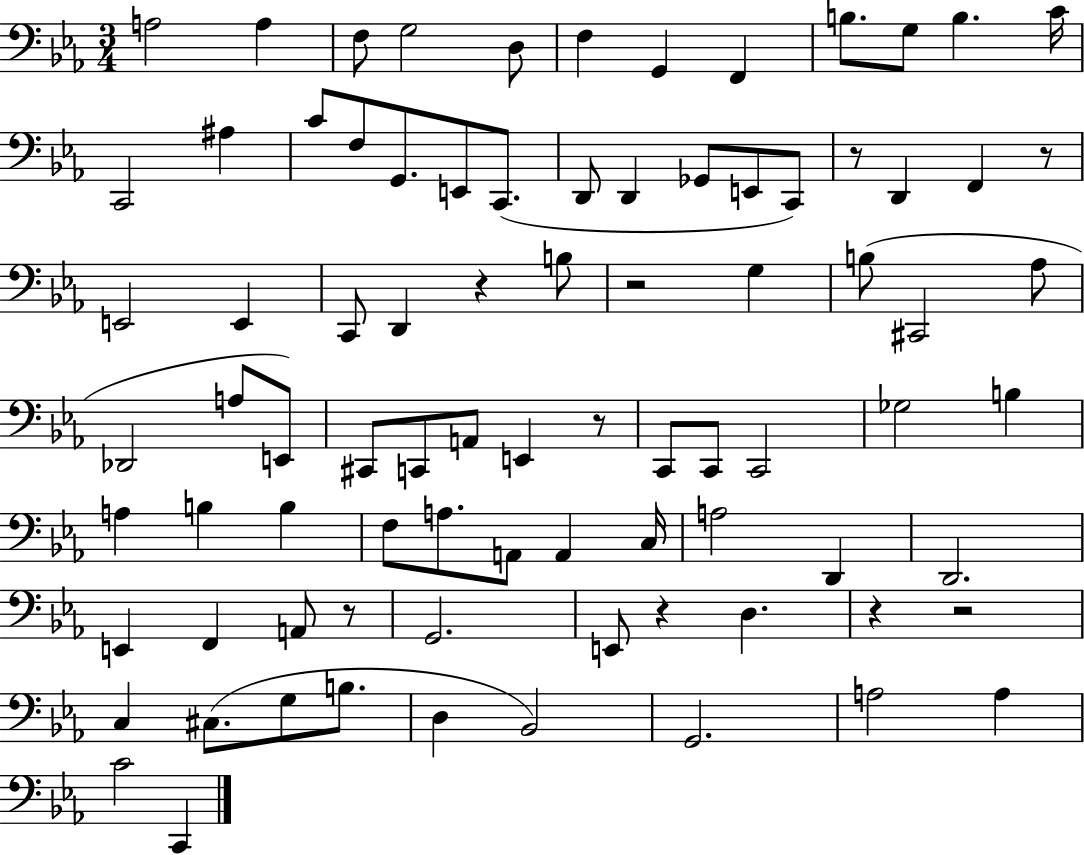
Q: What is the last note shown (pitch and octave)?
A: C2